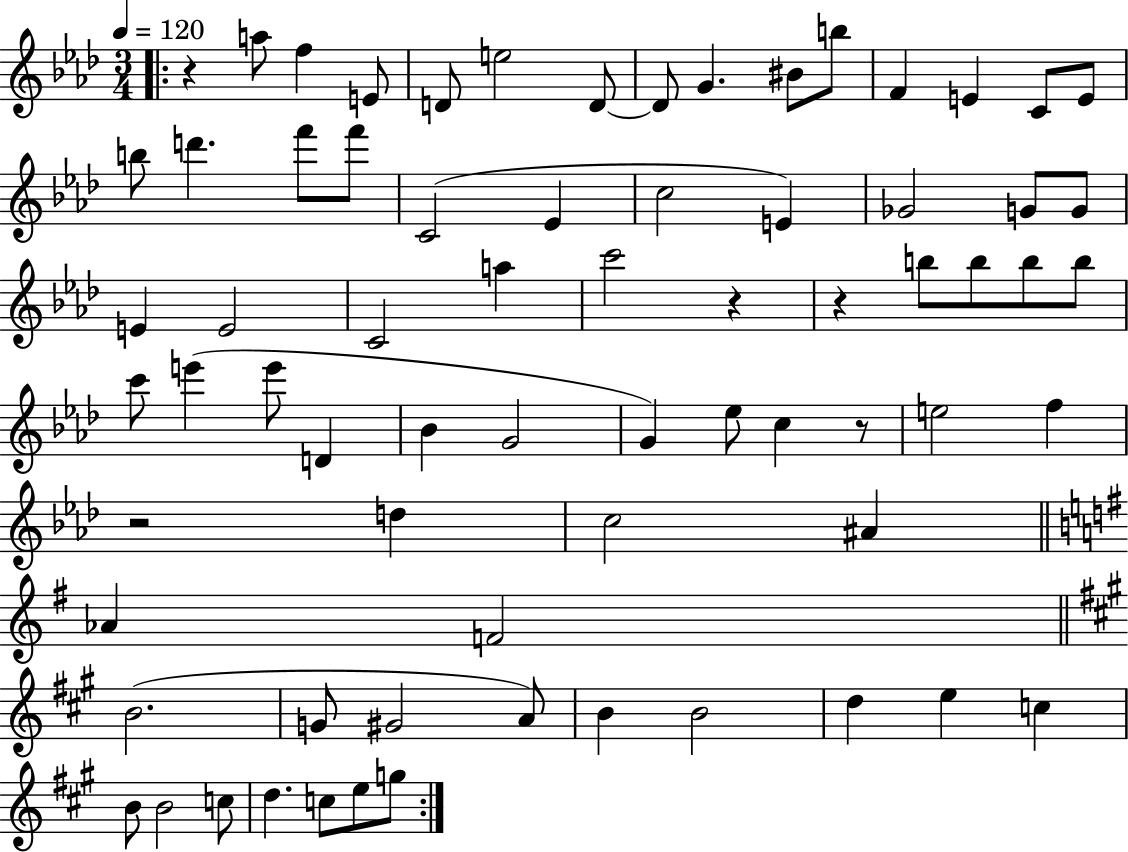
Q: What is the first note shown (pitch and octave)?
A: A5